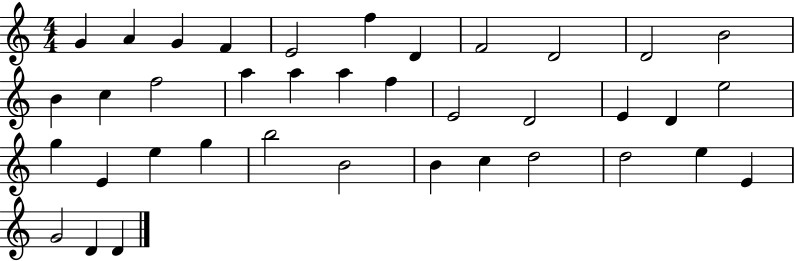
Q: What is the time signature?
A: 4/4